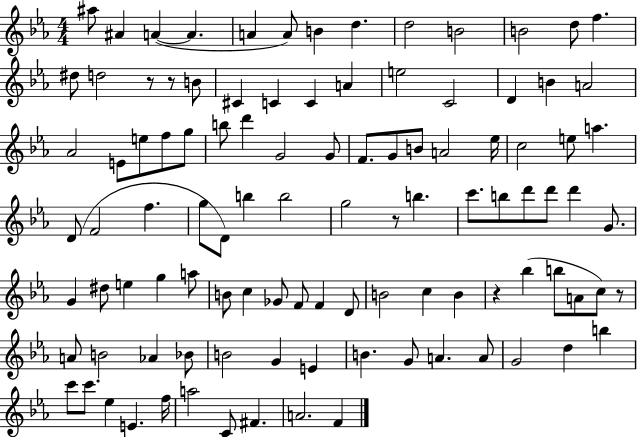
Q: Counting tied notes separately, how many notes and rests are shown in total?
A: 104